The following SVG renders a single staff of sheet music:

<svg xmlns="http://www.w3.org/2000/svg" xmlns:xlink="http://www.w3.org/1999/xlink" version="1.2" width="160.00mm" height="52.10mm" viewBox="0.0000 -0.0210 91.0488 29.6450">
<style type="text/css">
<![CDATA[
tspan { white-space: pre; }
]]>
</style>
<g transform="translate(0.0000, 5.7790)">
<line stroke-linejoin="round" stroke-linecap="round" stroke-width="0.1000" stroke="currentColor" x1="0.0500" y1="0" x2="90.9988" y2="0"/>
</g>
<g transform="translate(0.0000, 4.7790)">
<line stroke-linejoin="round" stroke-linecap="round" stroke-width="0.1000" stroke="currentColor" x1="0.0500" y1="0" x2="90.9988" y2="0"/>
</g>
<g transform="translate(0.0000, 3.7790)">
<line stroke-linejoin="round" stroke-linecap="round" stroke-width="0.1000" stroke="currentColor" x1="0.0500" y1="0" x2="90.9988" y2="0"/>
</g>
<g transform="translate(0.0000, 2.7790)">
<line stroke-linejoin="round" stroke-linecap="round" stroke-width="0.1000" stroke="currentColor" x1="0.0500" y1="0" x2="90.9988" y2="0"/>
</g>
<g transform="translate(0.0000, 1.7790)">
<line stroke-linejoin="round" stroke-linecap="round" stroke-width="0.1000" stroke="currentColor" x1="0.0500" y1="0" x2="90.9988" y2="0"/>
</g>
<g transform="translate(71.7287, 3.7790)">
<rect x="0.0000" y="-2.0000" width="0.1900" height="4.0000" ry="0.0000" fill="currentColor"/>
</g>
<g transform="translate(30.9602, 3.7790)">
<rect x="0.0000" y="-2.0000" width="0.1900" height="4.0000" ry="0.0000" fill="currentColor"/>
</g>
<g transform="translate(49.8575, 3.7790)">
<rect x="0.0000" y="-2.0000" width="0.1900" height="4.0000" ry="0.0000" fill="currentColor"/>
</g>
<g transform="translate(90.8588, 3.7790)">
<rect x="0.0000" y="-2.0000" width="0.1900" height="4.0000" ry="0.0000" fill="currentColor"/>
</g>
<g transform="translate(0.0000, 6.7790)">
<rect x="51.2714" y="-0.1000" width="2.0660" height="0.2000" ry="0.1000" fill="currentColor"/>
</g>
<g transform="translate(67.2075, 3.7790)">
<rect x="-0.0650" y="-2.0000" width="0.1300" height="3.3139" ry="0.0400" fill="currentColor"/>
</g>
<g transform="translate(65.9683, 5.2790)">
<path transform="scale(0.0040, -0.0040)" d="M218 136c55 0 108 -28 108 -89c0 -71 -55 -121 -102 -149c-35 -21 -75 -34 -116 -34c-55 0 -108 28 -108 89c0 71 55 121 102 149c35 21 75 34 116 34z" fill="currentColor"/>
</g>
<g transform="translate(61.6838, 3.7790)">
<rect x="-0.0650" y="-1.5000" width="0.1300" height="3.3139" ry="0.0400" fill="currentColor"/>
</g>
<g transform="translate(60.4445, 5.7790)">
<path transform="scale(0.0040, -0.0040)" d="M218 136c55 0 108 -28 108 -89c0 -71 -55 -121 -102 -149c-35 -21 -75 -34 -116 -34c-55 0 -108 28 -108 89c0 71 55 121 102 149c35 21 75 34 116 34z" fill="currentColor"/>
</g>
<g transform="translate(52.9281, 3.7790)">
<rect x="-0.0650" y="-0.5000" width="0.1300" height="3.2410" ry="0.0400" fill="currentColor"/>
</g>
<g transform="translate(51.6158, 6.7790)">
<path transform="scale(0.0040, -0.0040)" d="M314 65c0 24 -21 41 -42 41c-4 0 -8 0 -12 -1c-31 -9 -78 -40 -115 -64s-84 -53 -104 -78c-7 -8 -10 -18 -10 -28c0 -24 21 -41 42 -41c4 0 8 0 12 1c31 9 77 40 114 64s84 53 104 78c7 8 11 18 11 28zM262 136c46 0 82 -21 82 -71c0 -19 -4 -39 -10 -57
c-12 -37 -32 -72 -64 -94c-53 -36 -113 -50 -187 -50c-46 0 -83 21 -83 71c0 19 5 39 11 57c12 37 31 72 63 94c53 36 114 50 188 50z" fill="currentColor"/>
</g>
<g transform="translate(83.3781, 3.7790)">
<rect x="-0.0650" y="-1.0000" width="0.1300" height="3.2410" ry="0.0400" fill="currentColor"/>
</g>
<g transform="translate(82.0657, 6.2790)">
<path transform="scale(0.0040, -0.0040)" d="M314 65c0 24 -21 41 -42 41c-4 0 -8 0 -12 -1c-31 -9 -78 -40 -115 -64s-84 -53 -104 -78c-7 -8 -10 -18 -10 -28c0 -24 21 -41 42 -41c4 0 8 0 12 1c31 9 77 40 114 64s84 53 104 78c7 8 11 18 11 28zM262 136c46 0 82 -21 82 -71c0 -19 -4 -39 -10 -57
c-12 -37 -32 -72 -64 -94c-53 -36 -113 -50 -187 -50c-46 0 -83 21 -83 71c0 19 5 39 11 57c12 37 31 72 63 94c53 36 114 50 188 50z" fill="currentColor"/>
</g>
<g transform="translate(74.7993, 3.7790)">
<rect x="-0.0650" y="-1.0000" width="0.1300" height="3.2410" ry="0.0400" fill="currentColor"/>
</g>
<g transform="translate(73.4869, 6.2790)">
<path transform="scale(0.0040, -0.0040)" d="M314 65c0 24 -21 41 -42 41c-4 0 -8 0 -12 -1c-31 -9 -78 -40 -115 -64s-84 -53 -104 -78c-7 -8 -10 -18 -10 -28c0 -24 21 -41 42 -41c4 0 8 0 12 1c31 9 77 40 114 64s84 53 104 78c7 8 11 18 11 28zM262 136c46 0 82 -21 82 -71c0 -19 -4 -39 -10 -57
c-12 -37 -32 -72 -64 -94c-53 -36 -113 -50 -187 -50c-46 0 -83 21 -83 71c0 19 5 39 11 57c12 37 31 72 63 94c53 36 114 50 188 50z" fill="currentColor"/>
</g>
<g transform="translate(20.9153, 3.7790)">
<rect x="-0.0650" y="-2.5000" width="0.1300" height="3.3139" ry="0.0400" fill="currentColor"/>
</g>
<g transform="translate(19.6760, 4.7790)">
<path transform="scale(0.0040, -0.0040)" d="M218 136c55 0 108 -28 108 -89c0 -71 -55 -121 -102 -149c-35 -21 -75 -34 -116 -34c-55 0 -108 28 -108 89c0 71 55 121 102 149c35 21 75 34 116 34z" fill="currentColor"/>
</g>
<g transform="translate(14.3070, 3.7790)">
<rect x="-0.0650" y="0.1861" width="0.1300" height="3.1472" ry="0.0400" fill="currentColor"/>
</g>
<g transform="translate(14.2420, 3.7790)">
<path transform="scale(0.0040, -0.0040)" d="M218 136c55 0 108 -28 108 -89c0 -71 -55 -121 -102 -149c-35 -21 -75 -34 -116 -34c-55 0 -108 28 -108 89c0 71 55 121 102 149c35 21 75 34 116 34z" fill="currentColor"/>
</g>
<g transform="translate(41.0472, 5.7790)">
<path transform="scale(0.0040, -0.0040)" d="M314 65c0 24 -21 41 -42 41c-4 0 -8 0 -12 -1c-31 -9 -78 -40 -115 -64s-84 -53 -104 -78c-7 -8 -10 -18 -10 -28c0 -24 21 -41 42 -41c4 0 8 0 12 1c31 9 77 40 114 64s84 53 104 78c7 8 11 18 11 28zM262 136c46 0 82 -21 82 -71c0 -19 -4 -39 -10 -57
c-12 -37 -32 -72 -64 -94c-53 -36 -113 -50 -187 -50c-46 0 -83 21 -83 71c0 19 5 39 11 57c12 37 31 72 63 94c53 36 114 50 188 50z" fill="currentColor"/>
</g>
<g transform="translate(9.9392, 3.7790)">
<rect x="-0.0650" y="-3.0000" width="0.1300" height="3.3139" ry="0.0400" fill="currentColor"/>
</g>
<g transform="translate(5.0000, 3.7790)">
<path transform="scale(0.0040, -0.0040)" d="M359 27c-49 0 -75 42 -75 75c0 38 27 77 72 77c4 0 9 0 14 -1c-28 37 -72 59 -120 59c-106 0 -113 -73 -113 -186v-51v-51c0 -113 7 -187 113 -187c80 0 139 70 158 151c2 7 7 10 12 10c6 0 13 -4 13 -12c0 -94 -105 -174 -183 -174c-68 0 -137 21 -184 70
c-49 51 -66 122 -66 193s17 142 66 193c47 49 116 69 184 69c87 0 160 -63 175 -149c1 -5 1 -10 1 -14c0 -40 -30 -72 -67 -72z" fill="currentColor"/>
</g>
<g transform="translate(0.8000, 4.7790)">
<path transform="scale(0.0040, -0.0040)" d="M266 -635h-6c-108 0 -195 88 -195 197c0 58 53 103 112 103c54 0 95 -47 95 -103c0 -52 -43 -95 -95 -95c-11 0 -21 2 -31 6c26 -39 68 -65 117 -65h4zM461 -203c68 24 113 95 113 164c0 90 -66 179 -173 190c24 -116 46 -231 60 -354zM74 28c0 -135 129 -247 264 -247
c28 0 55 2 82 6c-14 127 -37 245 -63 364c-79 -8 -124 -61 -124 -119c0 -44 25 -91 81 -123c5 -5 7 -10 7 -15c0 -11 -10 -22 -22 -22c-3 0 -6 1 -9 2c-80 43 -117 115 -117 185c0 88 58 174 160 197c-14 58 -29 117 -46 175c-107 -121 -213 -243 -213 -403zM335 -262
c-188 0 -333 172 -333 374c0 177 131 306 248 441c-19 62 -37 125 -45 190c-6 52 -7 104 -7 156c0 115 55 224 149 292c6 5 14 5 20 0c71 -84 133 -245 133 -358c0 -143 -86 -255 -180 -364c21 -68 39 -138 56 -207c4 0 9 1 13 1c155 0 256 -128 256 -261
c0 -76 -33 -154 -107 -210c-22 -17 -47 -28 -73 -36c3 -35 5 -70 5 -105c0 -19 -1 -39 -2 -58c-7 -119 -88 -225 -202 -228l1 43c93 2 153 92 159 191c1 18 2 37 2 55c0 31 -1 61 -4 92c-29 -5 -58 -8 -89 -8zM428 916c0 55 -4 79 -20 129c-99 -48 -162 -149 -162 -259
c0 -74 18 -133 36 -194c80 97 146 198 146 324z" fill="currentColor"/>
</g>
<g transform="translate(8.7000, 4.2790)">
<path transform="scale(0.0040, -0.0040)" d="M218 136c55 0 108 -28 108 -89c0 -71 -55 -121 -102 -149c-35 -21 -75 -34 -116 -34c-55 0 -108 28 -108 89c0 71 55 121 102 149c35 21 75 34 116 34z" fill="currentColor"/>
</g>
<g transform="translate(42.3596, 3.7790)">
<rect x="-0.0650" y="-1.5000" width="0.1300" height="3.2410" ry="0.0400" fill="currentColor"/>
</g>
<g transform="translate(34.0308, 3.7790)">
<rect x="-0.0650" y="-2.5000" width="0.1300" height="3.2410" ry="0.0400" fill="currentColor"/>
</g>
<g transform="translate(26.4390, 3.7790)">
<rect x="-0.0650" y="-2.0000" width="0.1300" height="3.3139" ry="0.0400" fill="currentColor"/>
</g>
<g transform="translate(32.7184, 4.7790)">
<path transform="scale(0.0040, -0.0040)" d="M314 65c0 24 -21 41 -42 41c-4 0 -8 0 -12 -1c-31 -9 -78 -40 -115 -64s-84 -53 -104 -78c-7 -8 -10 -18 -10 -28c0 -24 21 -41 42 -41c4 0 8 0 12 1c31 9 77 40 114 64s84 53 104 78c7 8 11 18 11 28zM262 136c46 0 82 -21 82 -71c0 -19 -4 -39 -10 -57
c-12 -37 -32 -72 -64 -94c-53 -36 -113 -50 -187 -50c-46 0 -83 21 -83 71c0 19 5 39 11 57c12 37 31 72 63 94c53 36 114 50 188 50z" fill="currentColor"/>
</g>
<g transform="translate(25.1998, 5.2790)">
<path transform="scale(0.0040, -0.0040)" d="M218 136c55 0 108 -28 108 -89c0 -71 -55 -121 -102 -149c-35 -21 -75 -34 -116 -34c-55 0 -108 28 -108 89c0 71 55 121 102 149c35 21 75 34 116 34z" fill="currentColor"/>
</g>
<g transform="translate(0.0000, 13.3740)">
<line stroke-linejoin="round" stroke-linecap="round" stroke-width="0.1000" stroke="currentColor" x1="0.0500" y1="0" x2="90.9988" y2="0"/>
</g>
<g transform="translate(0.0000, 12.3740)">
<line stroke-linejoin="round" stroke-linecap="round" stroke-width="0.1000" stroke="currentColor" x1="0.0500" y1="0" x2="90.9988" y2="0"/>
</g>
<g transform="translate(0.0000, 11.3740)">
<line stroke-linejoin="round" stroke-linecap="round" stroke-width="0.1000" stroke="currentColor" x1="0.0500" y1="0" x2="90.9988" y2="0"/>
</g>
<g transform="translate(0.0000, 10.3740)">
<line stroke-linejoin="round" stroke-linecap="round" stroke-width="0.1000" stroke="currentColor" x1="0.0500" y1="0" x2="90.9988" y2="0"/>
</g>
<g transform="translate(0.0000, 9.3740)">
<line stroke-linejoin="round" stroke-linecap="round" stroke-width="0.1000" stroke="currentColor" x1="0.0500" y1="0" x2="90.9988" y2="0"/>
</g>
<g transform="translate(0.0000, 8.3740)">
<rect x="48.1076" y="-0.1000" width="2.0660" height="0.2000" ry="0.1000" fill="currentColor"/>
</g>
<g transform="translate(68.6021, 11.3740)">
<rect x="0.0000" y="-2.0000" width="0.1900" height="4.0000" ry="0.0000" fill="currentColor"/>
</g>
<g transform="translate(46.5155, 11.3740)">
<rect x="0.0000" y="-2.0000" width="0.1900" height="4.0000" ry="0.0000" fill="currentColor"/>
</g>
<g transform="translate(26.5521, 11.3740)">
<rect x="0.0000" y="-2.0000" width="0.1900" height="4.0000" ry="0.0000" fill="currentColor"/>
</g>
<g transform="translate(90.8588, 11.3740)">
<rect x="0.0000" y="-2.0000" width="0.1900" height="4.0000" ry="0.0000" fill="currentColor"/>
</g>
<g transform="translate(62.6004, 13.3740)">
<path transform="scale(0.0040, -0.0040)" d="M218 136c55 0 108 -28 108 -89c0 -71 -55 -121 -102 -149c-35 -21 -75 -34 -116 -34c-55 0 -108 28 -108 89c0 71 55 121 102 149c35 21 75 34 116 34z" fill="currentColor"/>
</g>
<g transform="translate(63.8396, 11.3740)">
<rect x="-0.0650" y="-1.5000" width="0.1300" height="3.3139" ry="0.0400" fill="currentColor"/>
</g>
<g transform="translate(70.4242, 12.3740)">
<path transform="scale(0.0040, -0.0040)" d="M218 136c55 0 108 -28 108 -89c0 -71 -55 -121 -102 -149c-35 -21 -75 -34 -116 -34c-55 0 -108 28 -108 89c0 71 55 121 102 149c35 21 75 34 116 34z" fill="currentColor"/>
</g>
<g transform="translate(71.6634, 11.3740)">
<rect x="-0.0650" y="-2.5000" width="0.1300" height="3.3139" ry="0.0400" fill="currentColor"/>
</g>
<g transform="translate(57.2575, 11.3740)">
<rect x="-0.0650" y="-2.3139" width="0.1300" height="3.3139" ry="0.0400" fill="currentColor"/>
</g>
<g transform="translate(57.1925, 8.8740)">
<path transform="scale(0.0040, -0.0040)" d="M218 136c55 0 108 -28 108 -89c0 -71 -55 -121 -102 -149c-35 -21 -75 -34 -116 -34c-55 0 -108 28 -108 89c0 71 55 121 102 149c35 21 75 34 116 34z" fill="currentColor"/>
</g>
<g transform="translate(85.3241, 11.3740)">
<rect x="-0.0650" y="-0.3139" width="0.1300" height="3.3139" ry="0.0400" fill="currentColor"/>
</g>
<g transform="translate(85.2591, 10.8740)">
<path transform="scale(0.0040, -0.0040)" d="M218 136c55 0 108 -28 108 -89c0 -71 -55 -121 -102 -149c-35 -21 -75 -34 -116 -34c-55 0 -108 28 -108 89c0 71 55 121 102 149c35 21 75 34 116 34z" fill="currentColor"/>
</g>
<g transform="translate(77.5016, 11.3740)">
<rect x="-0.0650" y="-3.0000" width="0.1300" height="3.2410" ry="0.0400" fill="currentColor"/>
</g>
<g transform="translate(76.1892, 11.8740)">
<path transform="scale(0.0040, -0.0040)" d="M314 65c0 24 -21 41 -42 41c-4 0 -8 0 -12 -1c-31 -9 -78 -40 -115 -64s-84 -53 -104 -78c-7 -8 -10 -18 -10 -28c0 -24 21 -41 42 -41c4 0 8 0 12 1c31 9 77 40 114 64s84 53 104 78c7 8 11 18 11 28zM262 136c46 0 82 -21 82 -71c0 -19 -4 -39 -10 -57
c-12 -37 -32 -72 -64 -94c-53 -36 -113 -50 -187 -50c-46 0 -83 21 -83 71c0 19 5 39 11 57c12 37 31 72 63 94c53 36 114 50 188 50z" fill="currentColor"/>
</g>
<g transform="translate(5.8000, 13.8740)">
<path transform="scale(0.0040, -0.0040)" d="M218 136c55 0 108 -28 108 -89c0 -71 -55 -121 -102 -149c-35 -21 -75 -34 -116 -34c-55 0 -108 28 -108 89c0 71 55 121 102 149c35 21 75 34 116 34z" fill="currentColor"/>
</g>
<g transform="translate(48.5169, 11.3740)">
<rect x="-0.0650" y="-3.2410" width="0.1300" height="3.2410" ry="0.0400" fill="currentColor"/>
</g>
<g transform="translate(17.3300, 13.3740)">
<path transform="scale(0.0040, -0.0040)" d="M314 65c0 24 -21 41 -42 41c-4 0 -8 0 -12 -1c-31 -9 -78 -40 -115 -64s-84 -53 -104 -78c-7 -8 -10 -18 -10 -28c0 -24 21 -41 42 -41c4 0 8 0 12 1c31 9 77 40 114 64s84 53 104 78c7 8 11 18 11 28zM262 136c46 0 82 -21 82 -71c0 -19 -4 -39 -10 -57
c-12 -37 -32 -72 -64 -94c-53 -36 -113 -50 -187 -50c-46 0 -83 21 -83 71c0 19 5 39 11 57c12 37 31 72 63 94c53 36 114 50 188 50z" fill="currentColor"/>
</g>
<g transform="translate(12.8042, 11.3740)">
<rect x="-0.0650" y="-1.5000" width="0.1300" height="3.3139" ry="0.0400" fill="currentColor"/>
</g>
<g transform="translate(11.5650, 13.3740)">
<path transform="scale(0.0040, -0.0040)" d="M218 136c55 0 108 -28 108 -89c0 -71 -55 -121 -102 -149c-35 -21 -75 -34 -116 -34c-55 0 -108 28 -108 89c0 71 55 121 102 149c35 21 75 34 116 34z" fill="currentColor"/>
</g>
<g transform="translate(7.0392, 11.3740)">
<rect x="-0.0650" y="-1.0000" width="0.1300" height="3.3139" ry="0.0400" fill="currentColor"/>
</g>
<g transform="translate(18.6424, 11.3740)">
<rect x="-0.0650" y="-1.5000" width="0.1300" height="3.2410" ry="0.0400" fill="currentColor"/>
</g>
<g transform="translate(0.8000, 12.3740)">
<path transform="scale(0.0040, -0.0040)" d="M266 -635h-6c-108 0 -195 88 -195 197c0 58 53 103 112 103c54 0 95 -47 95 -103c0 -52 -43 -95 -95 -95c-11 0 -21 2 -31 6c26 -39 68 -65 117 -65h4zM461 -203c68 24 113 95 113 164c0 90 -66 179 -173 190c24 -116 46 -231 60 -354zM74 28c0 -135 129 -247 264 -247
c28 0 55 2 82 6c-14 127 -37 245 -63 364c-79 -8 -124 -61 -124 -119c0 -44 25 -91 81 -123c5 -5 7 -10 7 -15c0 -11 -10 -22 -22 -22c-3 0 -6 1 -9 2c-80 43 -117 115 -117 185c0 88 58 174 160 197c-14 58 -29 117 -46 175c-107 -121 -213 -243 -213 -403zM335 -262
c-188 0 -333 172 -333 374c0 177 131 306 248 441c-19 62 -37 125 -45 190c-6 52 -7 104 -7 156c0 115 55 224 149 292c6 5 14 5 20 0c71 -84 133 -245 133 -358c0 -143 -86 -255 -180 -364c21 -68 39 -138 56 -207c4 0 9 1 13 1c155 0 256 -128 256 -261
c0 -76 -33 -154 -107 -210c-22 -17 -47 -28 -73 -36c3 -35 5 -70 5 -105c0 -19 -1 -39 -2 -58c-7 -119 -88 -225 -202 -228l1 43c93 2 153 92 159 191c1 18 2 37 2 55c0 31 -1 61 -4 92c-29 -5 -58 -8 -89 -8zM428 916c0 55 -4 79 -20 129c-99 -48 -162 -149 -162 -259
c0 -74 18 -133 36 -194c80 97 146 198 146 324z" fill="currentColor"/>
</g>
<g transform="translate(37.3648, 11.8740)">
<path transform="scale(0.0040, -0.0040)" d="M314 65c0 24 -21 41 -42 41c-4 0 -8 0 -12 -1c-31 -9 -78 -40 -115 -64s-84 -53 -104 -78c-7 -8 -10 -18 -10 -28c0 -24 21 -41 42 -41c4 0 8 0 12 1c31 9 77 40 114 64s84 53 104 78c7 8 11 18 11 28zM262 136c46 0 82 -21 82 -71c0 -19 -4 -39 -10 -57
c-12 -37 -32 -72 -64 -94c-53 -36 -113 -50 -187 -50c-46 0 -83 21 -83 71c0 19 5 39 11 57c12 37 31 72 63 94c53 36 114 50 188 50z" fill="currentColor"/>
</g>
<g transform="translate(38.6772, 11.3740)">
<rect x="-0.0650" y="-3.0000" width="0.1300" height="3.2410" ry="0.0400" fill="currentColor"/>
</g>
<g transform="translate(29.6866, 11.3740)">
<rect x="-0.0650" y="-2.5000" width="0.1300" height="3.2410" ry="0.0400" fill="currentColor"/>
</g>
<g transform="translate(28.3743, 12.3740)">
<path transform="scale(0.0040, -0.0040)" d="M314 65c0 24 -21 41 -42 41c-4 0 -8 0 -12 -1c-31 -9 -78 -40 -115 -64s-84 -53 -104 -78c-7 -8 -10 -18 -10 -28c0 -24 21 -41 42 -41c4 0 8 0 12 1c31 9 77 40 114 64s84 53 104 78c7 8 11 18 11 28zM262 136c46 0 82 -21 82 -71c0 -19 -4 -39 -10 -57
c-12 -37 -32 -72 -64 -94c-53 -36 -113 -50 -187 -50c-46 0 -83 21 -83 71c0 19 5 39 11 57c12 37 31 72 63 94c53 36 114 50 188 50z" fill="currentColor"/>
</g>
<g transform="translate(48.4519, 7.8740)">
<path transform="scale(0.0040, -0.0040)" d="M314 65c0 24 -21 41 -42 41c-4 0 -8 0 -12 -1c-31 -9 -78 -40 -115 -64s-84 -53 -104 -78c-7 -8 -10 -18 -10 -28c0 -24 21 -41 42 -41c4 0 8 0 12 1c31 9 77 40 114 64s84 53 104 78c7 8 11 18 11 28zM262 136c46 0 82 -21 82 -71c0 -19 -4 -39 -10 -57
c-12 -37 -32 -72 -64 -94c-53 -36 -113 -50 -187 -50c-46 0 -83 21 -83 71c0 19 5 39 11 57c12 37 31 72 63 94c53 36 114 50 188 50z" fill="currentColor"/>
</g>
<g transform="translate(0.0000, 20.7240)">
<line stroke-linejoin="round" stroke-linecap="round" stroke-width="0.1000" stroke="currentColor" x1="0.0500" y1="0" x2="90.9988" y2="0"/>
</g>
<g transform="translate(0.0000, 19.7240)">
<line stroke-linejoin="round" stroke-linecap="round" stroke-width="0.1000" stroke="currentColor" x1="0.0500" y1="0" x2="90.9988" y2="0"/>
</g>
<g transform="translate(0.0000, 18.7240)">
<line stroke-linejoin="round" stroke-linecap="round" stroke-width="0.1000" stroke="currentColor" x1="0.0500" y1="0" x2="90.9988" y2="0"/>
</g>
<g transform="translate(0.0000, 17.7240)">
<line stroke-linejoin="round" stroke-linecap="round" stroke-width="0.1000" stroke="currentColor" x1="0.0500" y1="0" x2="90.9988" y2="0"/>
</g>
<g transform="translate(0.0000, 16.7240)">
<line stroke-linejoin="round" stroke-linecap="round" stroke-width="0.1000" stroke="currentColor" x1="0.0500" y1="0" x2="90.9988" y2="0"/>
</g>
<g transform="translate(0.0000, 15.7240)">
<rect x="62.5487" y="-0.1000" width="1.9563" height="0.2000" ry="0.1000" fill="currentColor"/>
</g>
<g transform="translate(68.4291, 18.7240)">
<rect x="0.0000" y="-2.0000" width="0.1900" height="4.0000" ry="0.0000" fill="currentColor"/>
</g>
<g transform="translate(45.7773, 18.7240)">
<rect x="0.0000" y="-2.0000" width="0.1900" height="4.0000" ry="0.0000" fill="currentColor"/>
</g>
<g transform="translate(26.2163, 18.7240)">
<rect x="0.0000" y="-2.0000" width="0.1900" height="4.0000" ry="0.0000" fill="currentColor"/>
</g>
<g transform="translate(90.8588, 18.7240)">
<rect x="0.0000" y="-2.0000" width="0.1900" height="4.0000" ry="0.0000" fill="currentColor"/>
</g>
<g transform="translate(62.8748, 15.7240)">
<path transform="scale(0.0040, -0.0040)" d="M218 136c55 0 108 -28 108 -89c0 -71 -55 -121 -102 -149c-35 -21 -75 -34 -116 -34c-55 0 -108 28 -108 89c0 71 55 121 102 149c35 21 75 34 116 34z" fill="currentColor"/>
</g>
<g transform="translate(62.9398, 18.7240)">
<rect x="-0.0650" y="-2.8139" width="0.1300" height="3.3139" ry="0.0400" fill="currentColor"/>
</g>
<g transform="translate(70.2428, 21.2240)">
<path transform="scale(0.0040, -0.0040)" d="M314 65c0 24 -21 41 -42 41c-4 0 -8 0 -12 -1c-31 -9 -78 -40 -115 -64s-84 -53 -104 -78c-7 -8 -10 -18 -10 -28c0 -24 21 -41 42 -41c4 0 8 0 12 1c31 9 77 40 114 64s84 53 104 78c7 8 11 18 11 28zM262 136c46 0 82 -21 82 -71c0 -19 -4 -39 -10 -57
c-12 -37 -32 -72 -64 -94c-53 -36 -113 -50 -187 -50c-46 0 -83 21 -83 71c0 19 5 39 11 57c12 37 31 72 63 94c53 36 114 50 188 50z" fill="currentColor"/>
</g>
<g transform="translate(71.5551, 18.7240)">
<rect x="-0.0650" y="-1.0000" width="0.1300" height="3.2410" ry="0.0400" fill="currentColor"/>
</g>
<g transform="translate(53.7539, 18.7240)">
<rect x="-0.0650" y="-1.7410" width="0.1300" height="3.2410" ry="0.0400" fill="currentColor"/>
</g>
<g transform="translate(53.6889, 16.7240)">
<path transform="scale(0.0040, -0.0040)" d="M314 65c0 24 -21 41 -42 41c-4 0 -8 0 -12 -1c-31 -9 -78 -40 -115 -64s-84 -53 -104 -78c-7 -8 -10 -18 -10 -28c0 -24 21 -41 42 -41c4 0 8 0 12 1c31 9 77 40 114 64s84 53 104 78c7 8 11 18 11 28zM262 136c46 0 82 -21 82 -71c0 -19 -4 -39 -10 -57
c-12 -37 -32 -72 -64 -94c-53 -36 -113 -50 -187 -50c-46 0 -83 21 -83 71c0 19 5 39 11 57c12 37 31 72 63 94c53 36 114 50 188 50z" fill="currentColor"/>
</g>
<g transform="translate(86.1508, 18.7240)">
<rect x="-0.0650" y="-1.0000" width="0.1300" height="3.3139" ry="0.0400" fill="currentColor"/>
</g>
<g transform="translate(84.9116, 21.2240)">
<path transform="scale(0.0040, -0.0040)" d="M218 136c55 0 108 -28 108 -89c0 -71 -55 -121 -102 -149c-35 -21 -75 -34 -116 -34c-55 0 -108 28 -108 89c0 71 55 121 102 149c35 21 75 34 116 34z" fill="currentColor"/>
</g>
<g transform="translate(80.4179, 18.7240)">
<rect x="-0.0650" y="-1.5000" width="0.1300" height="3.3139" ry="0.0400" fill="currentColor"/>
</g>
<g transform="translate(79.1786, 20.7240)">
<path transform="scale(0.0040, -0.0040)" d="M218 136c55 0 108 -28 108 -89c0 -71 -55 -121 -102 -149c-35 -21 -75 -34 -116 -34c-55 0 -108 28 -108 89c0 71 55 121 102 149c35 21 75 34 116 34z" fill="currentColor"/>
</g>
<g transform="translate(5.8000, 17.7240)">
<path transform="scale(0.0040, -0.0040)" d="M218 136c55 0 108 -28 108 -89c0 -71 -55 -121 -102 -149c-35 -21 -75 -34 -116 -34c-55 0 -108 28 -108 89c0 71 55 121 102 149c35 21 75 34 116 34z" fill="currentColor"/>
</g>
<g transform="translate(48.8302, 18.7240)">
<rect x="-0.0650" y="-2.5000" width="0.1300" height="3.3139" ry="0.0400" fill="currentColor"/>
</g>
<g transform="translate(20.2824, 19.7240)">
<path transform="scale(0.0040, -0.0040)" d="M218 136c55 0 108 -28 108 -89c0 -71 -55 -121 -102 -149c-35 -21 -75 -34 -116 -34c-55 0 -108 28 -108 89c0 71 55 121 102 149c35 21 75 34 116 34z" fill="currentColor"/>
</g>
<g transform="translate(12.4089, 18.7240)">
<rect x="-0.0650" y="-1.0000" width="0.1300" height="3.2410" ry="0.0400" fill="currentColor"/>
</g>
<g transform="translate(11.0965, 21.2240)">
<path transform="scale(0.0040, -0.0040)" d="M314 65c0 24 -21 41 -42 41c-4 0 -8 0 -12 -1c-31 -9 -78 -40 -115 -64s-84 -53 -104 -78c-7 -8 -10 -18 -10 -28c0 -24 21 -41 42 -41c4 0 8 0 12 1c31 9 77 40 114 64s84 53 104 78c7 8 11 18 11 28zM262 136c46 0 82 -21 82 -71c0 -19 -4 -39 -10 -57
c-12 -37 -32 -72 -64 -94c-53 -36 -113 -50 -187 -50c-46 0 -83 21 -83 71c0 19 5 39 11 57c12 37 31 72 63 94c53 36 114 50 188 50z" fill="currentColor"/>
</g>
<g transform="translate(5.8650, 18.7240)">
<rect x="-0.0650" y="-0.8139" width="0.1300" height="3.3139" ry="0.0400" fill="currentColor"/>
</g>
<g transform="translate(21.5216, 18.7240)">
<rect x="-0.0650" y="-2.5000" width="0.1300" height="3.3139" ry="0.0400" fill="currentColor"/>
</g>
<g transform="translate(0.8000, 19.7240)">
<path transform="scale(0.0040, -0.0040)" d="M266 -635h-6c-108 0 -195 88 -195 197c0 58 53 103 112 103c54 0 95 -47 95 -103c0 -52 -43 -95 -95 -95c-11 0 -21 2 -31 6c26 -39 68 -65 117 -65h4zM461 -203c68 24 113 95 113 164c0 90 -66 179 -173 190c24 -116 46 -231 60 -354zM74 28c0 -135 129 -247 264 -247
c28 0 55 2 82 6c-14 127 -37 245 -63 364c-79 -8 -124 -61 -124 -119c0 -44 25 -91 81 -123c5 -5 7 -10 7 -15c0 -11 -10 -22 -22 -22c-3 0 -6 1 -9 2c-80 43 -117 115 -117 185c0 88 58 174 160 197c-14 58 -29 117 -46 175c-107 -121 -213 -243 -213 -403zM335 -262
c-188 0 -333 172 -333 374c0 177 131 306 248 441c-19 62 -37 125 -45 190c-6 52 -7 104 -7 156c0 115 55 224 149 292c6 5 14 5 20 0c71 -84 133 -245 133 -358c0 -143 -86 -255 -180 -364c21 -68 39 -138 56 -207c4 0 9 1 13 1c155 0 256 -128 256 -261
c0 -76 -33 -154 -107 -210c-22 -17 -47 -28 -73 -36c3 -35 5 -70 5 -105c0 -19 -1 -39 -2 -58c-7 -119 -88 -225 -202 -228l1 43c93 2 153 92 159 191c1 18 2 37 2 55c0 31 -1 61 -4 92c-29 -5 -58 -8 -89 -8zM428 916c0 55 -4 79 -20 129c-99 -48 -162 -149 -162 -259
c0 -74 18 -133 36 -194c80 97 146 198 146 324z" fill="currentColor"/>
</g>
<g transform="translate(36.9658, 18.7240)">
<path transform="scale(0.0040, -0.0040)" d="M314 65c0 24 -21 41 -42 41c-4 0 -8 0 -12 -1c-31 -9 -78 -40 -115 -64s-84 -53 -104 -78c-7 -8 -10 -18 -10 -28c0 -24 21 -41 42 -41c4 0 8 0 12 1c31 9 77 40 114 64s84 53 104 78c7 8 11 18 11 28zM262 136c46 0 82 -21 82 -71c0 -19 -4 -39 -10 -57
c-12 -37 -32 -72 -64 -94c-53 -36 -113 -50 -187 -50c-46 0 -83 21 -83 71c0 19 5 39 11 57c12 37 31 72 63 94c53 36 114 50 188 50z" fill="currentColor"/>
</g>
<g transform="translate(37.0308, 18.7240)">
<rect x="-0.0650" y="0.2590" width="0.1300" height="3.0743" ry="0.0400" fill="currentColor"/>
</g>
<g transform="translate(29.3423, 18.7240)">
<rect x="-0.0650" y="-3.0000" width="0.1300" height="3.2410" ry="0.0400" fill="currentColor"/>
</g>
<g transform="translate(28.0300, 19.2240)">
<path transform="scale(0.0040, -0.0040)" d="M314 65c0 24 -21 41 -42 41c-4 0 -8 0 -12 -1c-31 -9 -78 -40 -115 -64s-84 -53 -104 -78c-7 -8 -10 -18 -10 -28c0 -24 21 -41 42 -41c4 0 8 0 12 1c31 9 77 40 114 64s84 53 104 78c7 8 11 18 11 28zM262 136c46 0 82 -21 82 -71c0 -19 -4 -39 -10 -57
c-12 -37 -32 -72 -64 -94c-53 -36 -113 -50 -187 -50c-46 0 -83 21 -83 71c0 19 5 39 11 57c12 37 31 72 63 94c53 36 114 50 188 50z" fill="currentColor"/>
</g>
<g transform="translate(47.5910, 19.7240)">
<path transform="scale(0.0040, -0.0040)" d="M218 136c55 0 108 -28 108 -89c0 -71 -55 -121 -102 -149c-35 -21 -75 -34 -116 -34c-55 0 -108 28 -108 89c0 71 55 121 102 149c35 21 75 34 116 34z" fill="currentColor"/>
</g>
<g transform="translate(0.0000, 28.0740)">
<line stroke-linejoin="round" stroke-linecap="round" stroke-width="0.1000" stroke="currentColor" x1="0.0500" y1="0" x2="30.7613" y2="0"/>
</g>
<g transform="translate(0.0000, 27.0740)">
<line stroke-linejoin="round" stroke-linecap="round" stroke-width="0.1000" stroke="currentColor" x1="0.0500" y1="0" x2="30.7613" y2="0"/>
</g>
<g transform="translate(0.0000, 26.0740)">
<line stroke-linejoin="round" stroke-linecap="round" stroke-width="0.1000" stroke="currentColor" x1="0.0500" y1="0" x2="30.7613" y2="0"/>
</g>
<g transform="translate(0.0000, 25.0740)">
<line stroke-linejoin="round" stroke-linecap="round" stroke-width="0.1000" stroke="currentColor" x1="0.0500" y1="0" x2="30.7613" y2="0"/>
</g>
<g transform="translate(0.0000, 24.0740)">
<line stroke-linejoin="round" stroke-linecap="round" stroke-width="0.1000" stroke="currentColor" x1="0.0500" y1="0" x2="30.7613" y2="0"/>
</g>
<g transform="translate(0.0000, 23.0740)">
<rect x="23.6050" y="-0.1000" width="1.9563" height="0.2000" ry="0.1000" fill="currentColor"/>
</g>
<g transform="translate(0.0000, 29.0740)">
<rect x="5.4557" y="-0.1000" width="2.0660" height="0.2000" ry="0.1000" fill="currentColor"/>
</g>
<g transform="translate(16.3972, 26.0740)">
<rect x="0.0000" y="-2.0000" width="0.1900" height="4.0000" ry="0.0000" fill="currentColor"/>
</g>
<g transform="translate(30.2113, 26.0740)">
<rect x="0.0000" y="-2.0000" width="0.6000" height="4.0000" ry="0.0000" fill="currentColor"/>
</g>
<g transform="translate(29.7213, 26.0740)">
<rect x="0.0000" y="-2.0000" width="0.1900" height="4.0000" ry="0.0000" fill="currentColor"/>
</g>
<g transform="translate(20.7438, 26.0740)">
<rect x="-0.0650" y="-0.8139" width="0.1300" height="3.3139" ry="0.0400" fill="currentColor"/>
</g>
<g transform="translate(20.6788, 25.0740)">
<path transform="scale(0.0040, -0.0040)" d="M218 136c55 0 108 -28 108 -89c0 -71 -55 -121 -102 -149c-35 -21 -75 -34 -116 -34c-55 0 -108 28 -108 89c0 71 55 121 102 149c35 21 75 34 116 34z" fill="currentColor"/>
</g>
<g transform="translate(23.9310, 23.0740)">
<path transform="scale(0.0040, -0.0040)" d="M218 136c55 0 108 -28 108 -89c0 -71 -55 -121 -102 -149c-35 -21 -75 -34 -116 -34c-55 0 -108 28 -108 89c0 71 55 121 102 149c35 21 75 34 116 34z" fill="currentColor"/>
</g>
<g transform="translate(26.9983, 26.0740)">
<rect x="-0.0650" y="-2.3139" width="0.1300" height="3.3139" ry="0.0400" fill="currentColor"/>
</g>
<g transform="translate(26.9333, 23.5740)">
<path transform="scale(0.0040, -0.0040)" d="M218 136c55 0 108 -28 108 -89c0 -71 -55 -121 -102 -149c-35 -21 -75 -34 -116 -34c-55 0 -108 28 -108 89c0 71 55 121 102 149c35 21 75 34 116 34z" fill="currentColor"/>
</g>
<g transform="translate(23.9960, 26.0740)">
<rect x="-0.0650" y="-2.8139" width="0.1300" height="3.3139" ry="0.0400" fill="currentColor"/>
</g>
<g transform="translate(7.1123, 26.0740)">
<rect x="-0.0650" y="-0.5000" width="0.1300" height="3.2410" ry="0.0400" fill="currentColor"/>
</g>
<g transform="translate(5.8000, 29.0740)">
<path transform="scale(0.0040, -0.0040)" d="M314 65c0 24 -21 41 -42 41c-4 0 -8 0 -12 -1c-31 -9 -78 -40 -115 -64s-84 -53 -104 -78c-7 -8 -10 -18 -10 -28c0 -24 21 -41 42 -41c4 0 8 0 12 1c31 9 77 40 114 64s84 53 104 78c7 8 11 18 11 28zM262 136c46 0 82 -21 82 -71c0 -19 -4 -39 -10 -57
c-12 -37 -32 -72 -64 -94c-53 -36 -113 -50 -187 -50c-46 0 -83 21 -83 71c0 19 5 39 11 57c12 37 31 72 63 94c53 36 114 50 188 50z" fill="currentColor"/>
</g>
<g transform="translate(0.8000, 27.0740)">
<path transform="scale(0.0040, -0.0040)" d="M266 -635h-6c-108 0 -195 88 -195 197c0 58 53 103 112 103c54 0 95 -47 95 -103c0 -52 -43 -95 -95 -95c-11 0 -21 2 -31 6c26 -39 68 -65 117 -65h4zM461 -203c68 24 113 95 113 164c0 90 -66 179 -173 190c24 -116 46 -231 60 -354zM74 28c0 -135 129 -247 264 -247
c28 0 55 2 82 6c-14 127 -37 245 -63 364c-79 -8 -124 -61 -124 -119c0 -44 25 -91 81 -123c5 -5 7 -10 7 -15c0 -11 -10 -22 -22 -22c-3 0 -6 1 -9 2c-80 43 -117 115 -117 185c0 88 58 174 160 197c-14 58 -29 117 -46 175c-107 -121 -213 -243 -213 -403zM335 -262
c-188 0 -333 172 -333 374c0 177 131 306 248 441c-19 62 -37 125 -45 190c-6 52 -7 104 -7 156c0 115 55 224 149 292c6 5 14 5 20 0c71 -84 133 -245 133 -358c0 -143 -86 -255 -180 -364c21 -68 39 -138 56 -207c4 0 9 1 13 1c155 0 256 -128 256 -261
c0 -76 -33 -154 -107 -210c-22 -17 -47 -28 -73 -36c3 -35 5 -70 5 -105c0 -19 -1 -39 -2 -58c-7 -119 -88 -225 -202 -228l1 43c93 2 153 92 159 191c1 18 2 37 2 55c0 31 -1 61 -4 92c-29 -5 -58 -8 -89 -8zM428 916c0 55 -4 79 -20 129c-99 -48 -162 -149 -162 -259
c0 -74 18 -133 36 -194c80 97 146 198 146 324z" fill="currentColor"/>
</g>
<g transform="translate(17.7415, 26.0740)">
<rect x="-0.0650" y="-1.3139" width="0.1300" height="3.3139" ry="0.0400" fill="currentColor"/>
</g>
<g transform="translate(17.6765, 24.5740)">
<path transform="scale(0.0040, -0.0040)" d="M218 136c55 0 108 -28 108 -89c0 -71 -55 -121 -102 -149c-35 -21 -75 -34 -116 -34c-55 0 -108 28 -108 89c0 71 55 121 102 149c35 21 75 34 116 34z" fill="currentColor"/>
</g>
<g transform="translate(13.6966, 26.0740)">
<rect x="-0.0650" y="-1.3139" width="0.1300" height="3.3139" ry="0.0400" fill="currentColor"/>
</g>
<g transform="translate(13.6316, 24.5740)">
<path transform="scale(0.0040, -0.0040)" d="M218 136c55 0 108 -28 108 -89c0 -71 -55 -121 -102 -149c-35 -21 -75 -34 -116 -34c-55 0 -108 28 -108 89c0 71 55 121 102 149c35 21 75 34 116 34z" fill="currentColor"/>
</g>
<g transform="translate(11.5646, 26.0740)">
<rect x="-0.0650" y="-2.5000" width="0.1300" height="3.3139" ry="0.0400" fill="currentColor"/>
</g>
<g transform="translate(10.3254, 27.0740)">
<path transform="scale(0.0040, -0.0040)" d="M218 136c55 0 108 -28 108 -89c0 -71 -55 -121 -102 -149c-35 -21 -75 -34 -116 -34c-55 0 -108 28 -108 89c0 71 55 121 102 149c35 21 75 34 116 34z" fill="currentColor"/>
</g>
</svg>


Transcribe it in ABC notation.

X:1
T:
M:C
L:1/8
K:C
A2 B2 G2 F2 | G4 E4 | C4 E2 F2 | D4 D4 |
D2 E2 E4 | G4 A4 | b4 g2 E2 | G2 A4 c2 |
d2 D4 G2 | A4 B4 | G2 f4 a2 | D4 E2 D2 |
C4 G2 e2 | e2 d2 a2 g2 |]